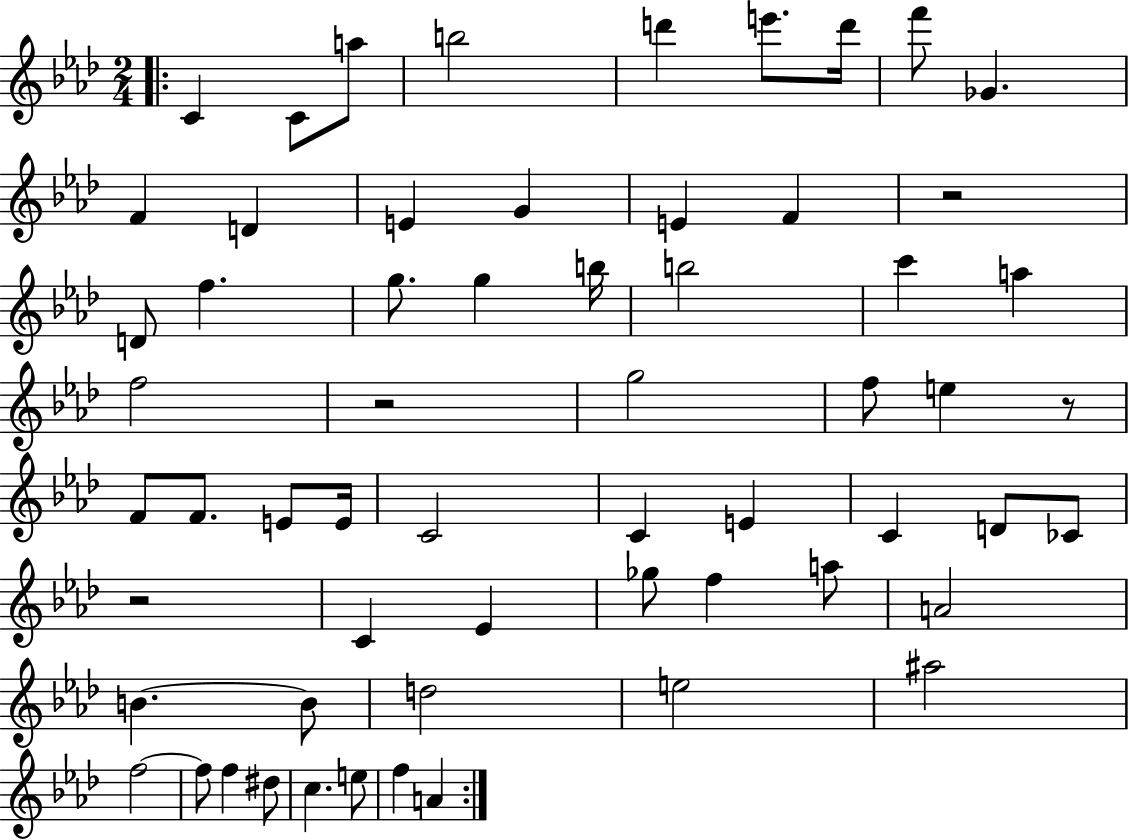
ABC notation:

X:1
T:
M:2/4
L:1/8
K:Ab
|: C2 C =a | =b4 | =d'2 =e'3/2 =d'/2 | f' _G3 |
F2 =D2 | =E2 G2 | =E2 F2 | z4 |
=D f3 | g3/2 g2 =b/2 | =b4 | c'2 =a2 |
f4 | z4 | g4 | f =e2 z |
F F3/2 =E =E/2 | C4 | C2 =E2 | C2 =D _C |
z4 | C2 E2 | _g f2 =a | =A4 |
=B3- =B | =d4 | =e4 | ^a4 |
f4- | f f2 ^d | c3 =e | f2 =A2 :|